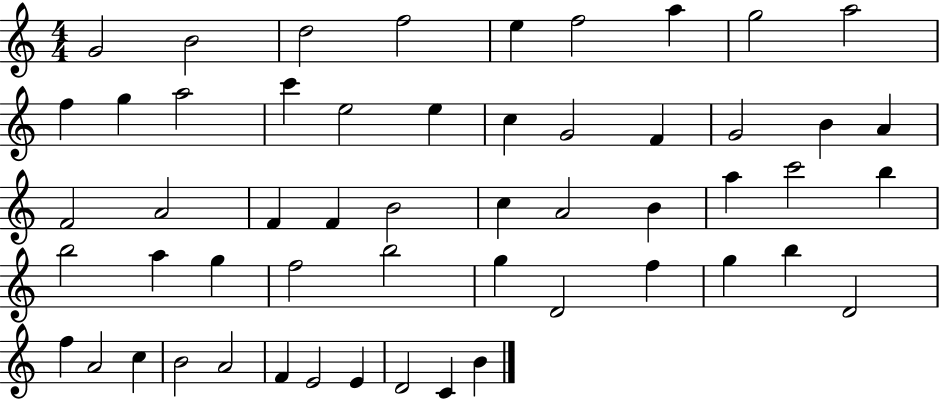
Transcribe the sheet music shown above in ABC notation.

X:1
T:
M:4/4
L:1/8
K:C
G4 B4 | d4 f4 | e2 f4 a2 | g4 a4 |
f2 g2 a4 | c'2 e4 e2 | c2 G4 F2 | G4 B2 A2 |
F4 A4 | F2 F2 B4 | c2 A4 B2 | a2 c'4 b2 |
b4 a2 g2 | f4 b4 | g2 D4 f2 | g2 b2 D4 |
f2 A4 c2 | B4 A4 | F2 E4 E2 | D4 C2 B2 |]